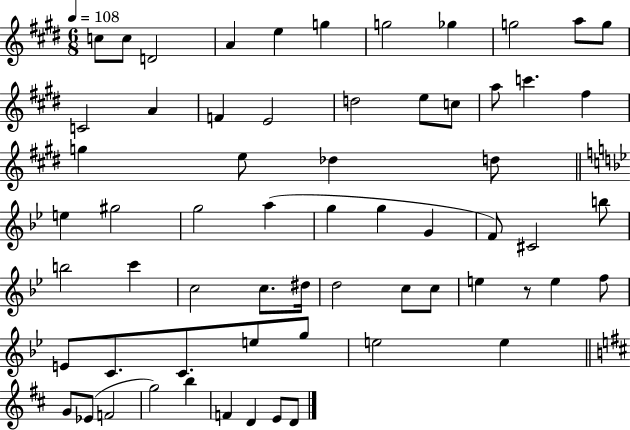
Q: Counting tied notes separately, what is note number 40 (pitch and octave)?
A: D#5